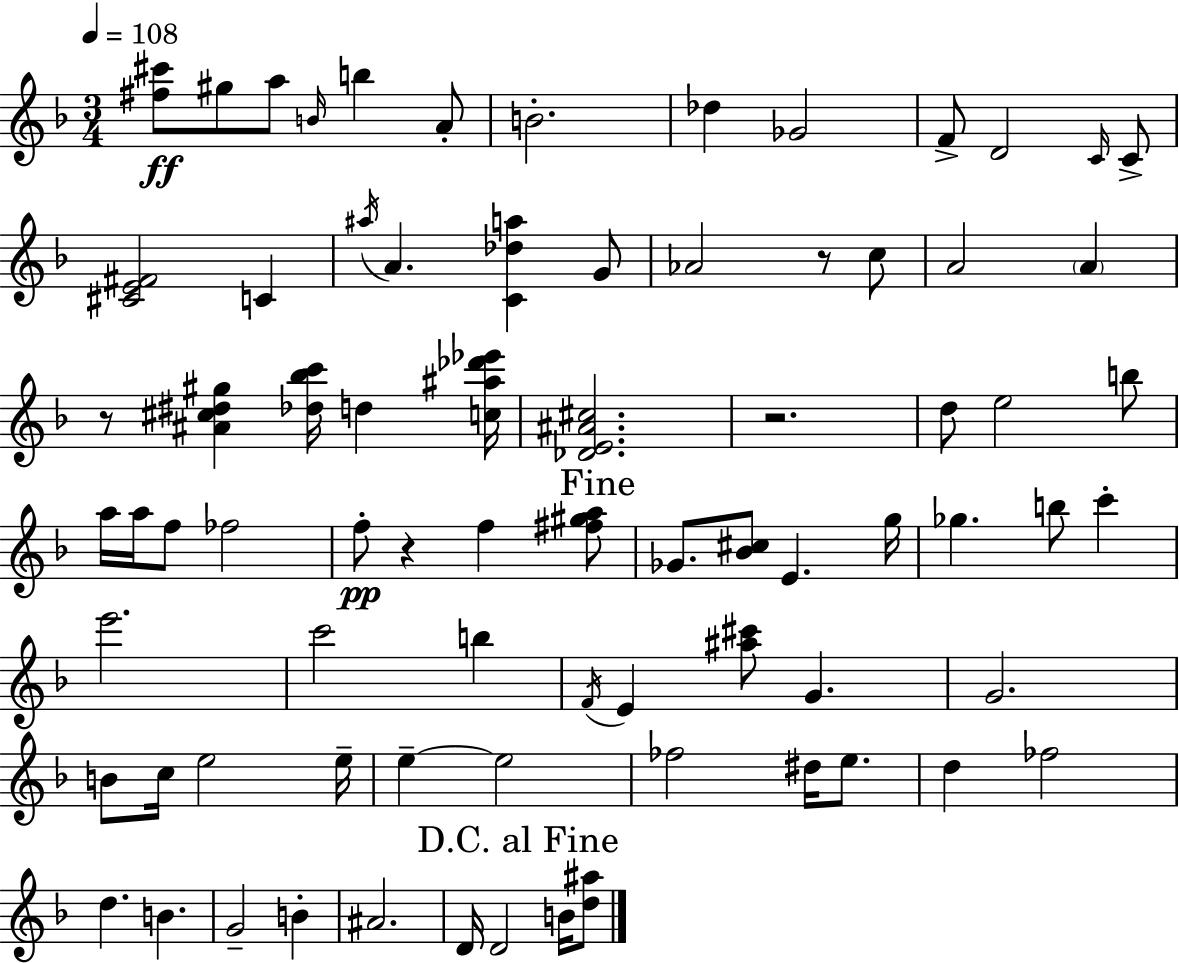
{
  \clef treble
  \numericTimeSignature
  \time 3/4
  \key d \minor
  \tempo 4 = 108
  <fis'' cis'''>8\ff gis''8 a''8 \grace { b'16 } b''4 a'8-. | b'2.-. | des''4 ges'2 | f'8-> d'2 \grace { c'16 } c'8-> | \break <cis' e' fis'>2 c'4 | \acciaccatura { ais''16 } a'4. <c' des'' a''>4 g'8 | aes'2 r8 c''8 | a'2 \parenthesize a'4 | \break r8 <ais' cis'' dis'' gis''>4 <des'' bes'' c'''>16 d''4 <c'' ais'' des''' ees'''>16 | <des' e' ais' cis''>2. | r2. | d''8 e''2 b''8 | \break a''16 a''16 f''8 fes''2 | f''8-.\pp r4 f''4 <fis'' gis'' a''>8 | \once \override Score.RehearsalMark.break-visibility = #begin-of-line-invisible \once \override Score.RehearsalMark.self-alignment-X = #RIGHT \mark "Fine" ges'8. <bes' cis''>8 e'4. g''16 | ges''4. b''8 c'''4-. | \break e'''2. | c'''2 b''4 | \acciaccatura { f'16 } e'4 <ais'' cis'''>8 g'4. | g'2. | \break b'8 c''16 e''2 e''16-- | e''4--~ e''2 | fes''2 dis''16 e''8. | d''4 fes''2 | \break d''4. b'4. | g'2-- b'4-. | ais'2. | d'16 d'2 b'16 <d'' ais''>8 | \break \once \override Score.RehearsalMark.break-visibility = #begin-of-line-invisible \once \override Score.RehearsalMark.self-alignment-X = #RIGHT \mark "D.C. al Fine" \bar "|."
}